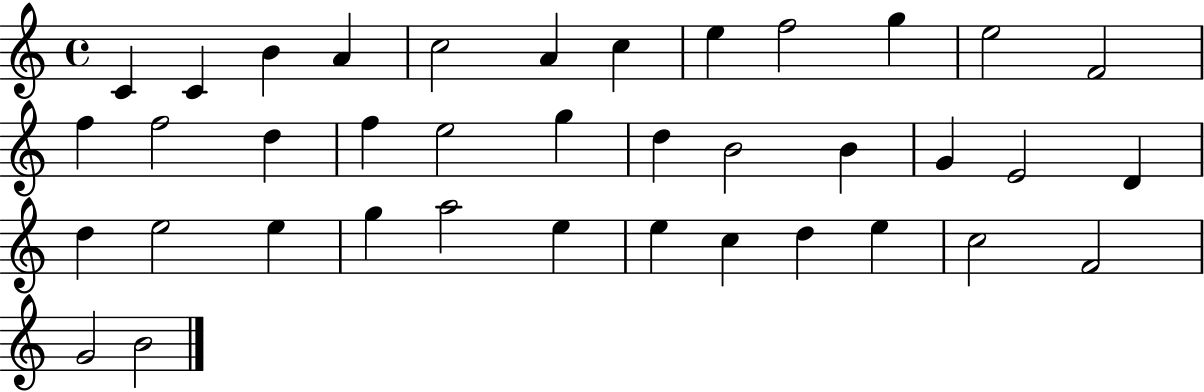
C4/q C4/q B4/q A4/q C5/h A4/q C5/q E5/q F5/h G5/q E5/h F4/h F5/q F5/h D5/q F5/q E5/h G5/q D5/q B4/h B4/q G4/q E4/h D4/q D5/q E5/h E5/q G5/q A5/h E5/q E5/q C5/q D5/q E5/q C5/h F4/h G4/h B4/h